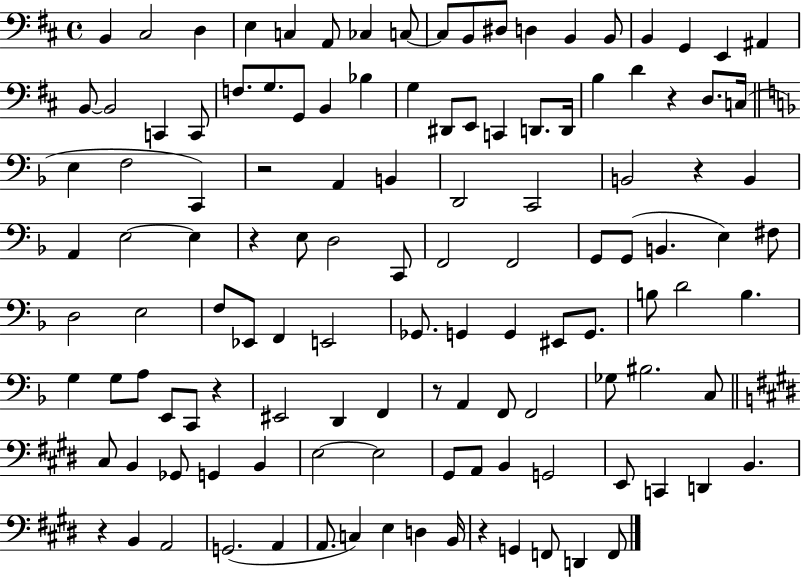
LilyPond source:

{
  \clef bass
  \time 4/4
  \defaultTimeSignature
  \key d \major
  b,4 cis2 d4 | e4 c4 a,8 ces4 c8~ | c8 b,8 dis8 d4 b,4 b,8 | b,4 g,4 e,4 ais,4 | \break b,8~ b,2 c,4 c,8 | f8. g8. g,8 b,4 bes4 | g4 dis,8 e,8 c,4 d,8. d,16 | b4 d'4 r4 d8. c16( | \break \bar "||" \break \key f \major e4 f2 c,4) | r2 a,4 b,4 | d,2 c,2 | b,2 r4 b,4 | \break a,4 e2~ e4 | r4 e8 d2 c,8 | f,2 f,2 | g,8 g,8( b,4. e4) fis8 | \break d2 e2 | f8 ees,8 f,4 e,2 | ges,8. g,4 g,4 eis,8 g,8. | b8 d'2 b4. | \break g4 g8 a8 e,8 c,8 r4 | eis,2 d,4 f,4 | r8 a,4 f,8 f,2 | ges8 bis2. c8 | \break \bar "||" \break \key e \major cis8 b,4 ges,8 g,4 b,4 | e2~ e2 | gis,8 a,8 b,4 g,2 | e,8 c,4 d,4 b,4. | \break r4 b,4 a,2 | g,2.( a,4 | a,8. c4) e4 d4 b,16 | r4 g,4 f,8 d,4 f,8 | \break \bar "|."
}